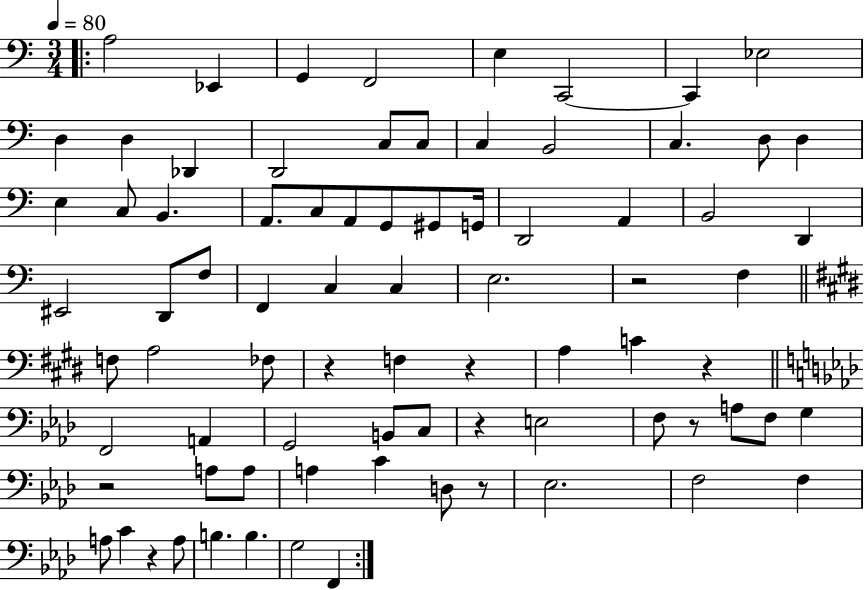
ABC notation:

X:1
T:
M:3/4
L:1/8
Q:1/4=80
K:C clef=bass
|: A,4 _E,,2 | G,,2 F,,4 | E,2 C,,4- | C,,2 _E,4 |
D,2 D,2 _D,,2 | D,,4 C, C, | C,2 B,,4 | C,3 D, D,2 |
E,2 C, B,,3 | A,,3/2 C, A,, G,, ^G,, =G,,/2 | D,,4 A,,2 | B,,4 D,,2 |
^E,,4 D,, F, | F,,2 C,2 C,2 | E,6 | z4 F,2 ||
K:E clef=bass
=F, A,4 _F, | z2 =F,2 z2 | A,2 =C2 z2 ||
K:Fm clef=bass
F,,4 =A,,2 | G,,4 =B,, C, | z2 =E,4 | F, z =A, F, G,2 |
z4 =A, =A, | =A,2 C2 =D, z | E,6 | F,4 F,2 |
=A, C2 z2 =A, | =B,3 =B,3 | G,4 F,,2 :|